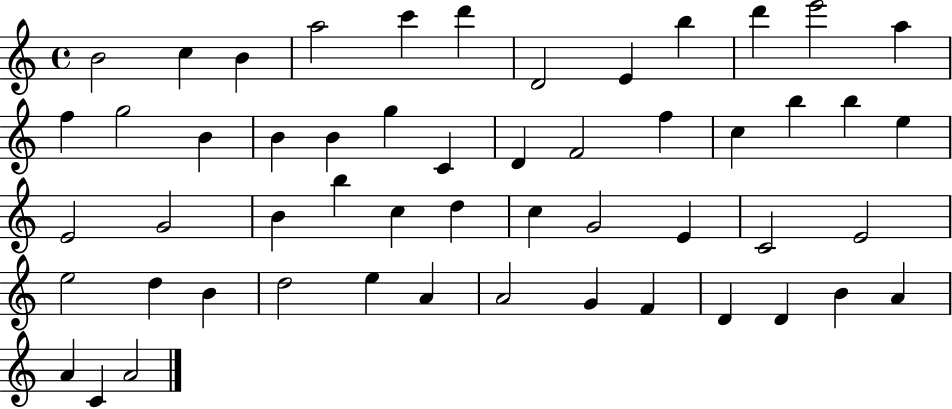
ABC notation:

X:1
T:
M:C
L:1/8
K:C
B4 c2 B2 | a4 c'2 d'2 | D4 E2 b2 | d'2 e'4 a2 |
f2 g4 B2 | B2 B2 g2 C2 | D2 F4 f2 | c2 b2 b2 e2 |
E4 G4 | B2 b2 c2 d2 | c2 G4 E2 | C4 E4 |
e4 d2 B2 | d4 e2 A2 | A4 G2 F2 | D2 D2 B2 A2 |
A2 C2 A4 |]